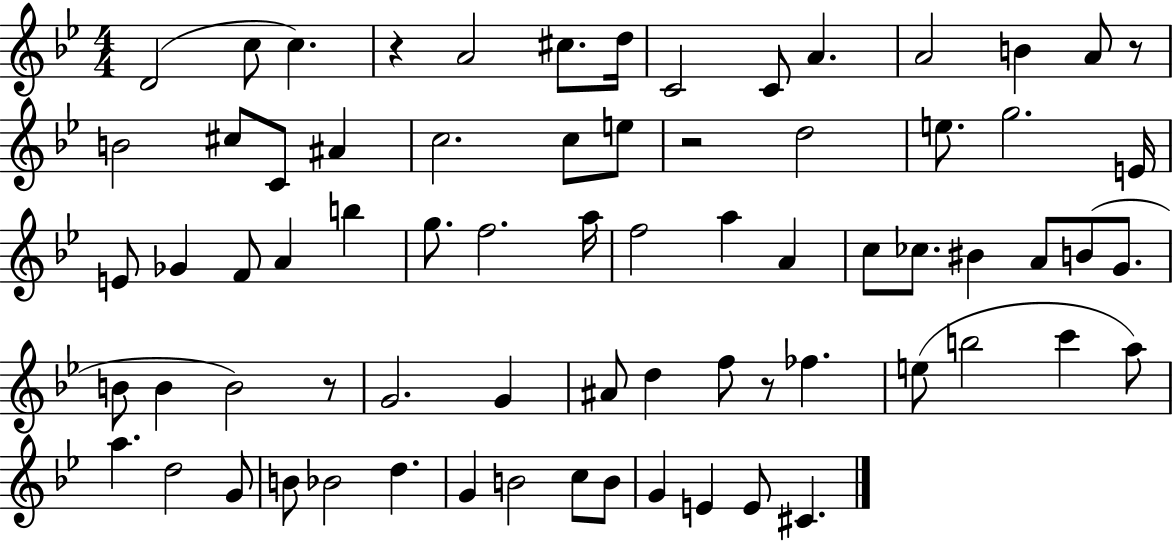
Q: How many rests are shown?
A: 5